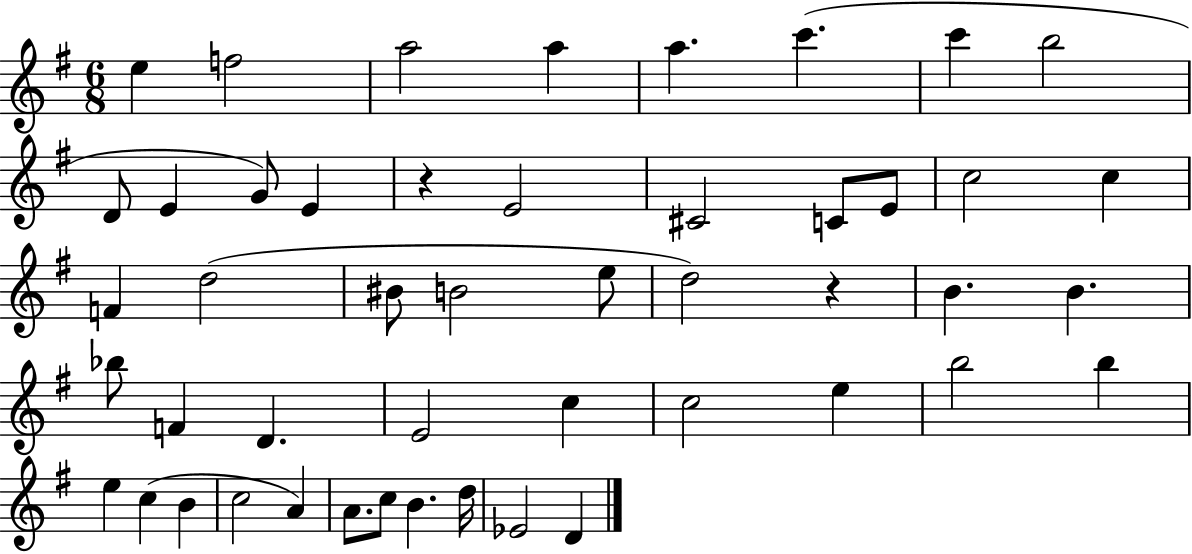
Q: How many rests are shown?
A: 2